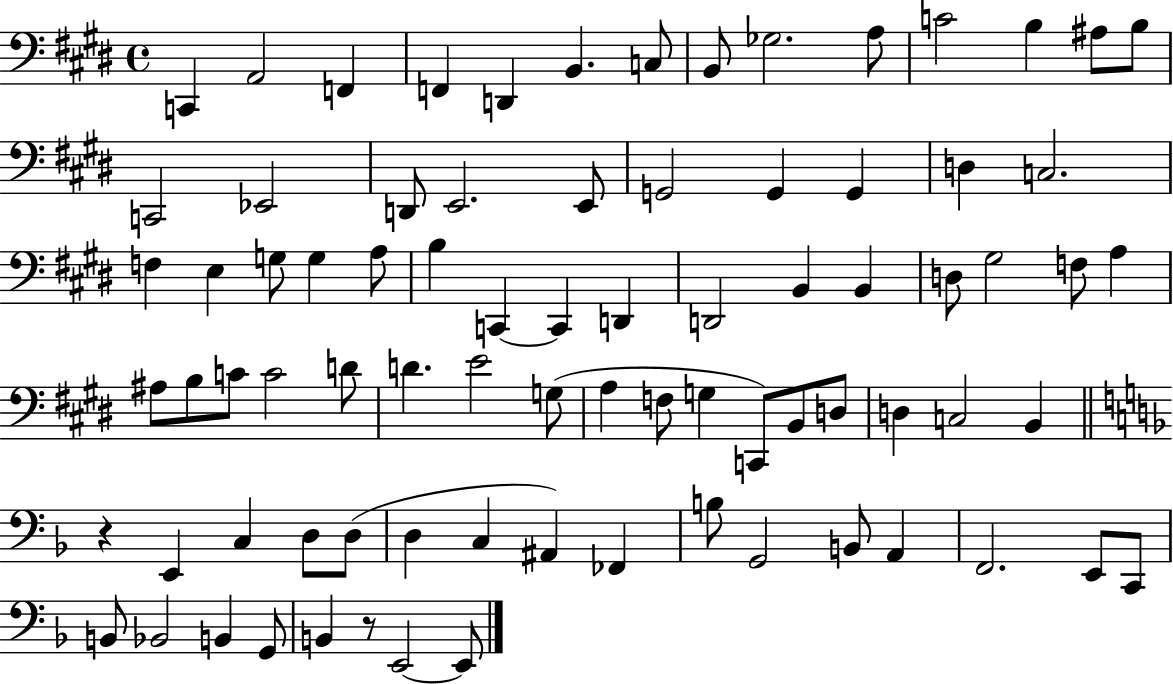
{
  \clef bass
  \time 4/4
  \defaultTimeSignature
  \key e \major
  c,4 a,2 f,4 | f,4 d,4 b,4. c8 | b,8 ges2. a8 | c'2 b4 ais8 b8 | \break c,2 ees,2 | d,8 e,2. e,8 | g,2 g,4 g,4 | d4 c2. | \break f4 e4 g8 g4 a8 | b4 c,4~ c,4 d,4 | d,2 b,4 b,4 | d8 gis2 f8 a4 | \break ais8 b8 c'8 c'2 d'8 | d'4. e'2 g8( | a4 f8 g4 c,8) b,8 d8 | d4 c2 b,4 | \break \bar "||" \break \key f \major r4 e,4 c4 d8 d8( | d4 c4 ais,4) fes,4 | b8 g,2 b,8 a,4 | f,2. e,8 c,8 | \break b,8 bes,2 b,4 g,8 | b,4 r8 e,2~ e,8 | \bar "|."
}